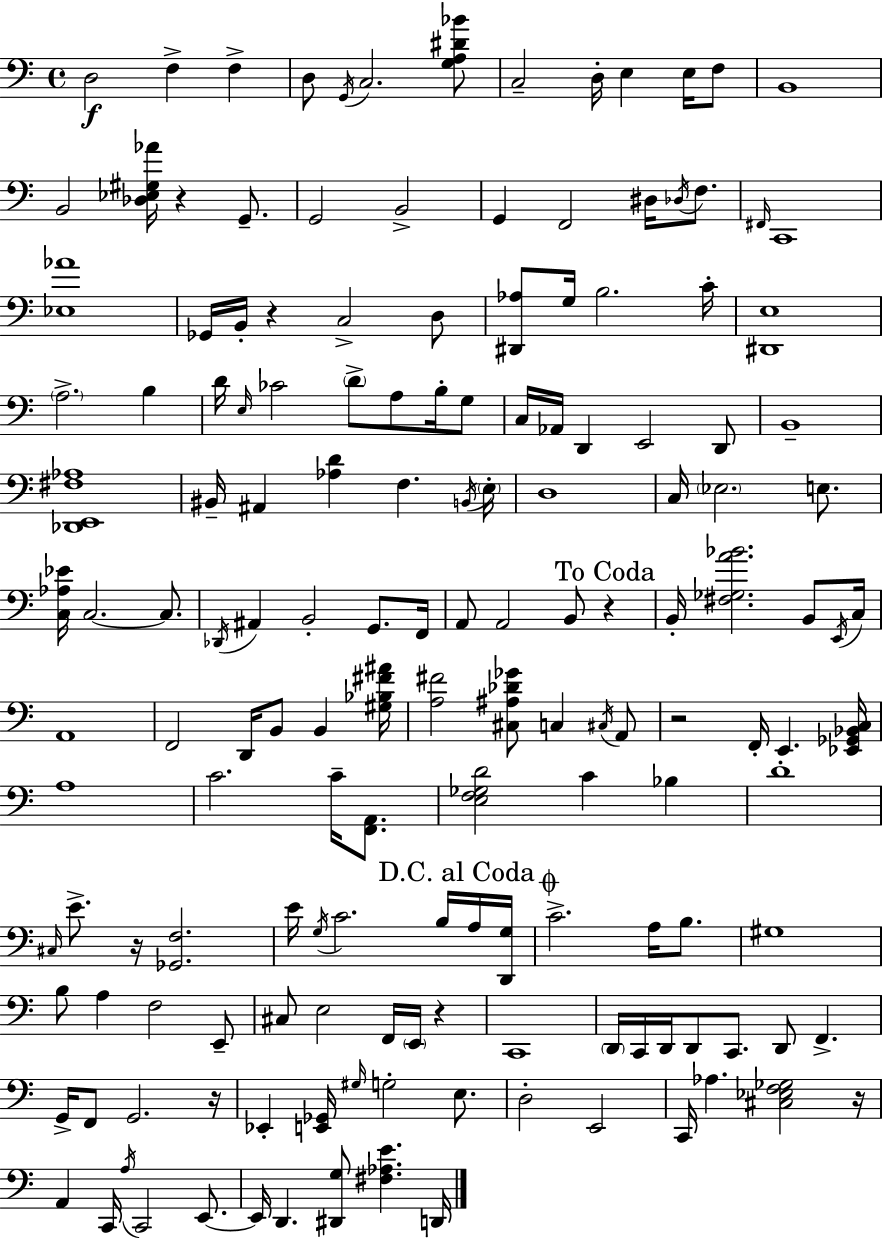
{
  \clef bass
  \time 4/4
  \defaultTimeSignature
  \key a \minor
  d2\f f4-> f4-> | d8 \acciaccatura { g,16 } c2. <g a dis' bes'>8 | c2-- d16-. e4 e16 f8 | b,1 | \break b,2 <des ees gis aes'>16 r4 g,8.-- | g,2 b,2-> | g,4 f,2 dis16 \acciaccatura { des16 } f8. | \grace { fis,16 } c,1 | \break <ees aes'>1 | ges,16 b,16-. r4 c2-> d8 | <dis, aes>8 g16 b2. c'16-. | <dis, e>1 | \break \parenthesize a2.-> b4 | d'16 \grace { e16 } ces'2 \parenthesize d'8-> a8 b16-. g8 | c16 aes,16 d,4 e,2 d,8 | b,1-- | \break <des, e, fis aes>1 | bis,16-- ais,4 <aes d'>4 f4. \acciaccatura { b,16 } \parenthesize e16-. | d1 | c16 \parenthesize ees2. e8. | \break <c aes ees'>16 c2.~ c8. | \acciaccatura { des,16 } ais,4 b,2-. g,8. f,16 | a,8 a,2 b,8 r4 | \once \override Score.RehearsalMark.break-visibility = #begin-of-line-invisible \once \override Score.RehearsalMark.self-alignment-X = #RIGHT \mark "To Coda" b,16-. <fis ges a' bes'>2. b,8 \acciaccatura { e,16 } c16 | \break a,1 | f,2 d,16 b,8 b,4 <gis bes fis' ais'>16 | <a fis'>2 <cis ais des' ges'>8 c4 \acciaccatura { cis16 } a,8 | r2 f,16-. e,4. <ees, ges, bes, c>16 | \break a1 | c'2. c'16-- <f, a,>8. | <e f ges d'>2 c'4 bes4 | d'1-. | \break \grace { cis16 } e'8.-> r16 <ges, f>2. | e'16 \acciaccatura { g16 } c'2. b16 a16 <d, g>16 | \once \override Score.RehearsalMark.break-visibility = #begin-of-line-invisible \once \override Score.RehearsalMark.self-alignment-X = #RIGHT \mark "D.C. al Coda" <>^\markup { \musicglyph "scripts.coda" } c'2.-> a16 b8. | gis1 | \break b8 a4 f2 e,8-- | cis8 e2 f,16 \parenthesize e,16 r4 | c,1 | \parenthesize d,16 c,16 d,16 d,8 c,8. d,8 f,4.-> | \break g,16-> f,8 g,2. r16 | ees,4-. <e, ges,>16 \grace { gis16 } g2-. e8. | d2-. e,2 | c,16 aes4. <cis ees f ges>2 r16 | \break a,4 c,16 \acciaccatura { a16 } c,2 e,8.~ | e,16 d,4. <dis, g>8 <fis aes e'>4. d,16 | \bar "|."
}